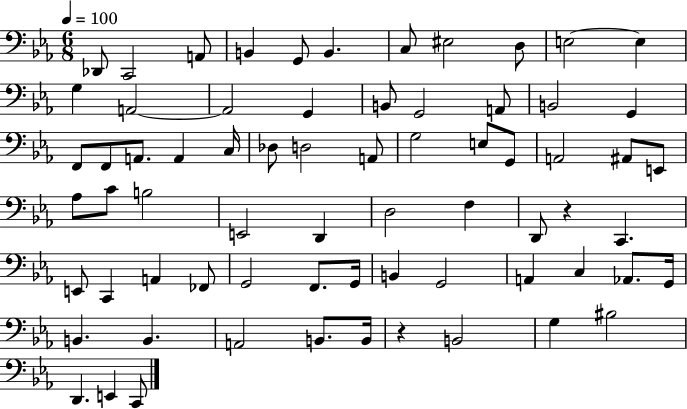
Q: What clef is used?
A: bass